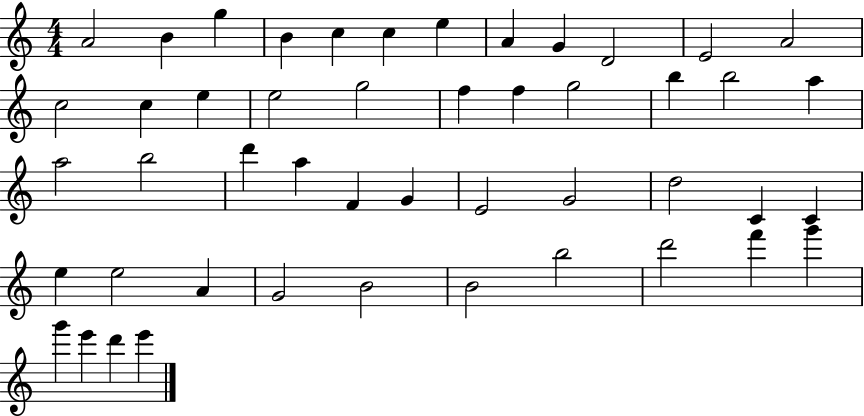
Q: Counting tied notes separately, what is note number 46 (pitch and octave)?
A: E6